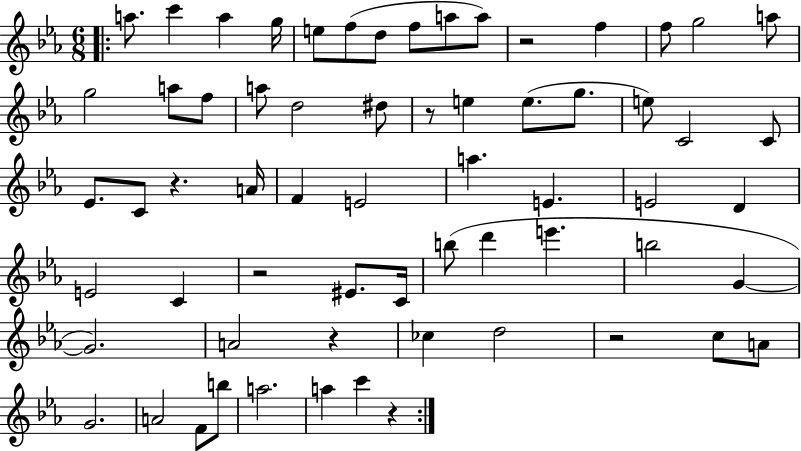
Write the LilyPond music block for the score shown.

{
  \clef treble
  \numericTimeSignature
  \time 6/8
  \key ees \major
  \repeat volta 2 { \bar ".|:" a''8. c'''4 a''4 g''16 | e''8 f''8( d''8 f''8 a''8 a''8) | r2 f''4 | f''8 g''2 a''8 | \break g''2 a''8 f''8 | a''8 d''2 dis''8 | r8 e''4 e''8.( g''8. | e''8) c'2 c'8 | \break ees'8. c'8 r4. a'16 | f'4 e'2 | a''4. e'4. | e'2 d'4 | \break e'2 c'4 | r2 eis'8. c'16 | b''8( d'''4 e'''4. | b''2 g'4~ | \break g'2.) | a'2 r4 | ces''4 d''2 | r2 c''8 a'8 | \break g'2. | a'2 f'8 b''8 | a''2. | a''4 c'''4 r4 | \break }
}